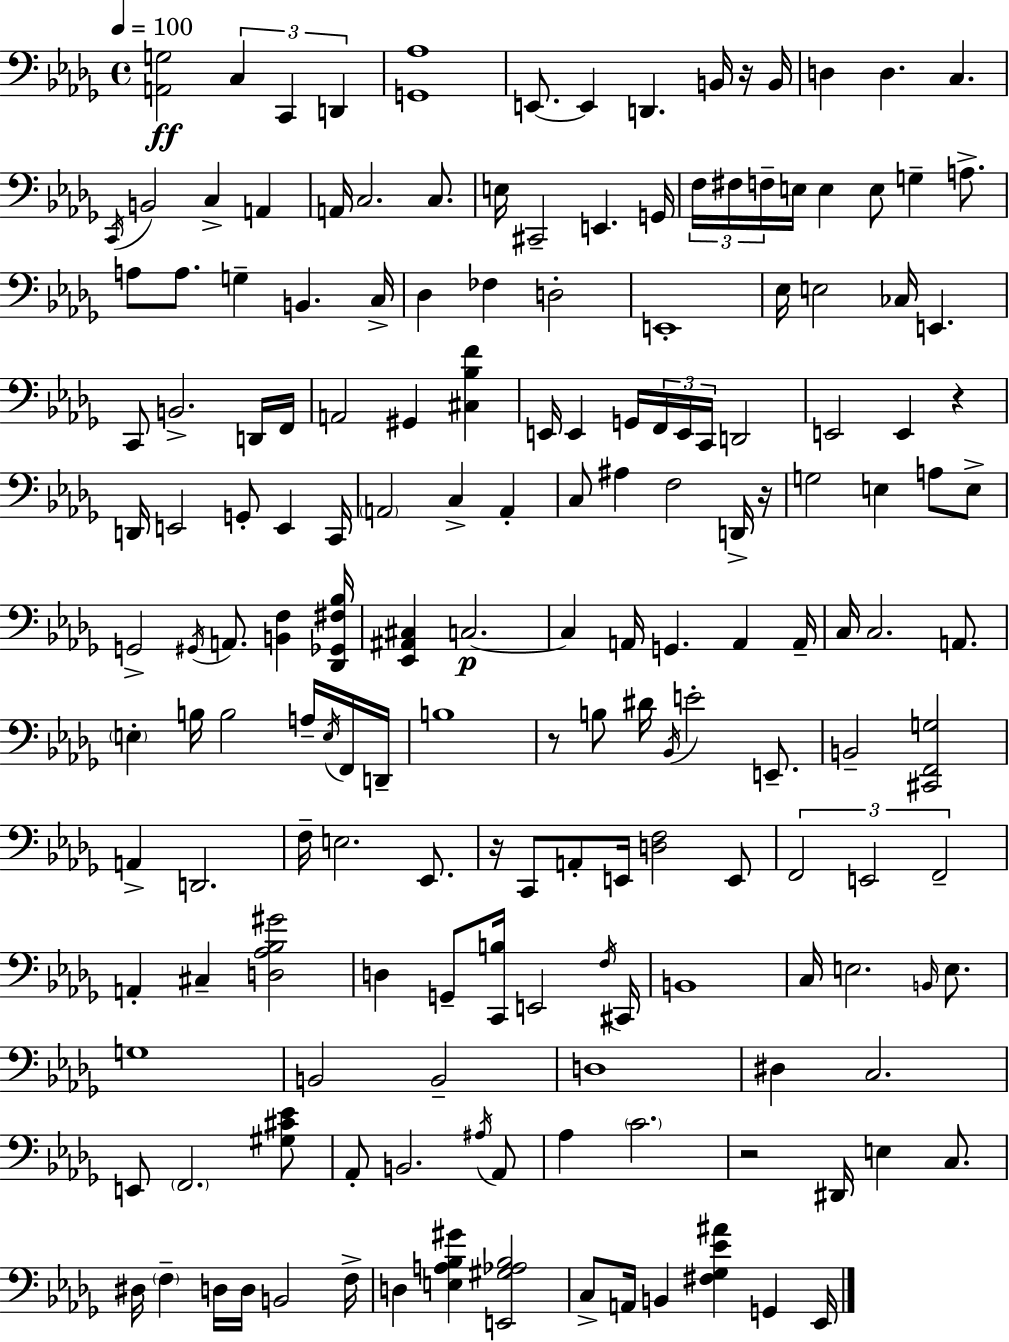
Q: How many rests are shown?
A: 6